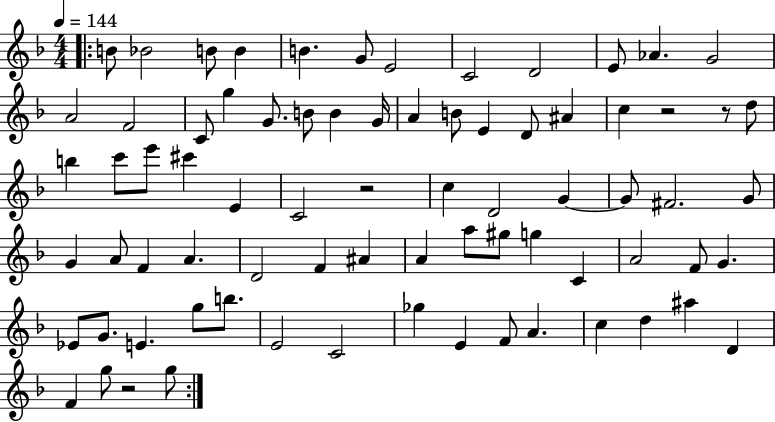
{
  \clef treble
  \numericTimeSignature
  \time 4/4
  \key f \major
  \tempo 4 = 144
  \repeat volta 2 { \bar ".|:" b'8 bes'2 b'8 b'4 | b'4. g'8 e'2 | c'2 d'2 | e'8 aes'4. g'2 | \break a'2 f'2 | c'8 g''4 g'8. b'8 b'4 g'16 | a'4 b'8 e'4 d'8 ais'4 | c''4 r2 r8 d''8 | \break b''4 c'''8 e'''8 cis'''4 e'4 | c'2 r2 | c''4 d'2 g'4~ | g'8 fis'2. g'8 | \break g'4 a'8 f'4 a'4. | d'2 f'4 ais'4 | a'4 a''8 gis''8 g''4 c'4 | a'2 f'8 g'4. | \break ees'8 g'8. e'4. g''8 b''8. | e'2 c'2 | ges''4 e'4 f'8 a'4. | c''4 d''4 ais''4 d'4 | \break f'4 g''8 r2 g''8 | }
}